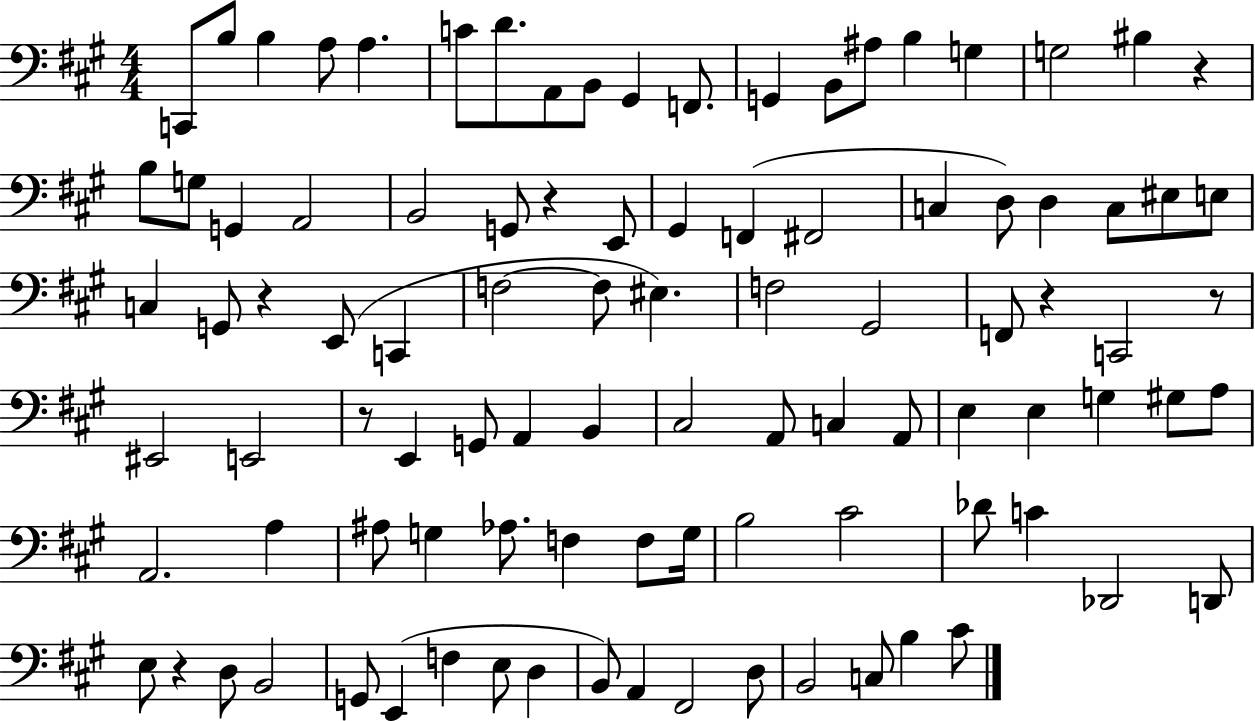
C2/e B3/e B3/q A3/e A3/q. C4/e D4/e. A2/e B2/e G#2/q F2/e. G2/q B2/e A#3/e B3/q G3/q G3/h B#3/q R/q B3/e G3/e G2/q A2/h B2/h G2/e R/q E2/e G#2/q F2/q F#2/h C3/q D3/e D3/q C3/e E#3/e E3/e C3/q G2/e R/q E2/e C2/q F3/h F3/e E#3/q. F3/h G#2/h F2/e R/q C2/h R/e E#2/h E2/h R/e E2/q G2/e A2/q B2/q C#3/h A2/e C3/q A2/e E3/q E3/q G3/q G#3/e A3/e A2/h. A3/q A#3/e G3/q Ab3/e. F3/q F3/e G3/s B3/h C#4/h Db4/e C4/q Db2/h D2/e E3/e R/q D3/e B2/h G2/e E2/q F3/q E3/e D3/q B2/e A2/q F#2/h D3/e B2/h C3/e B3/q C#4/e